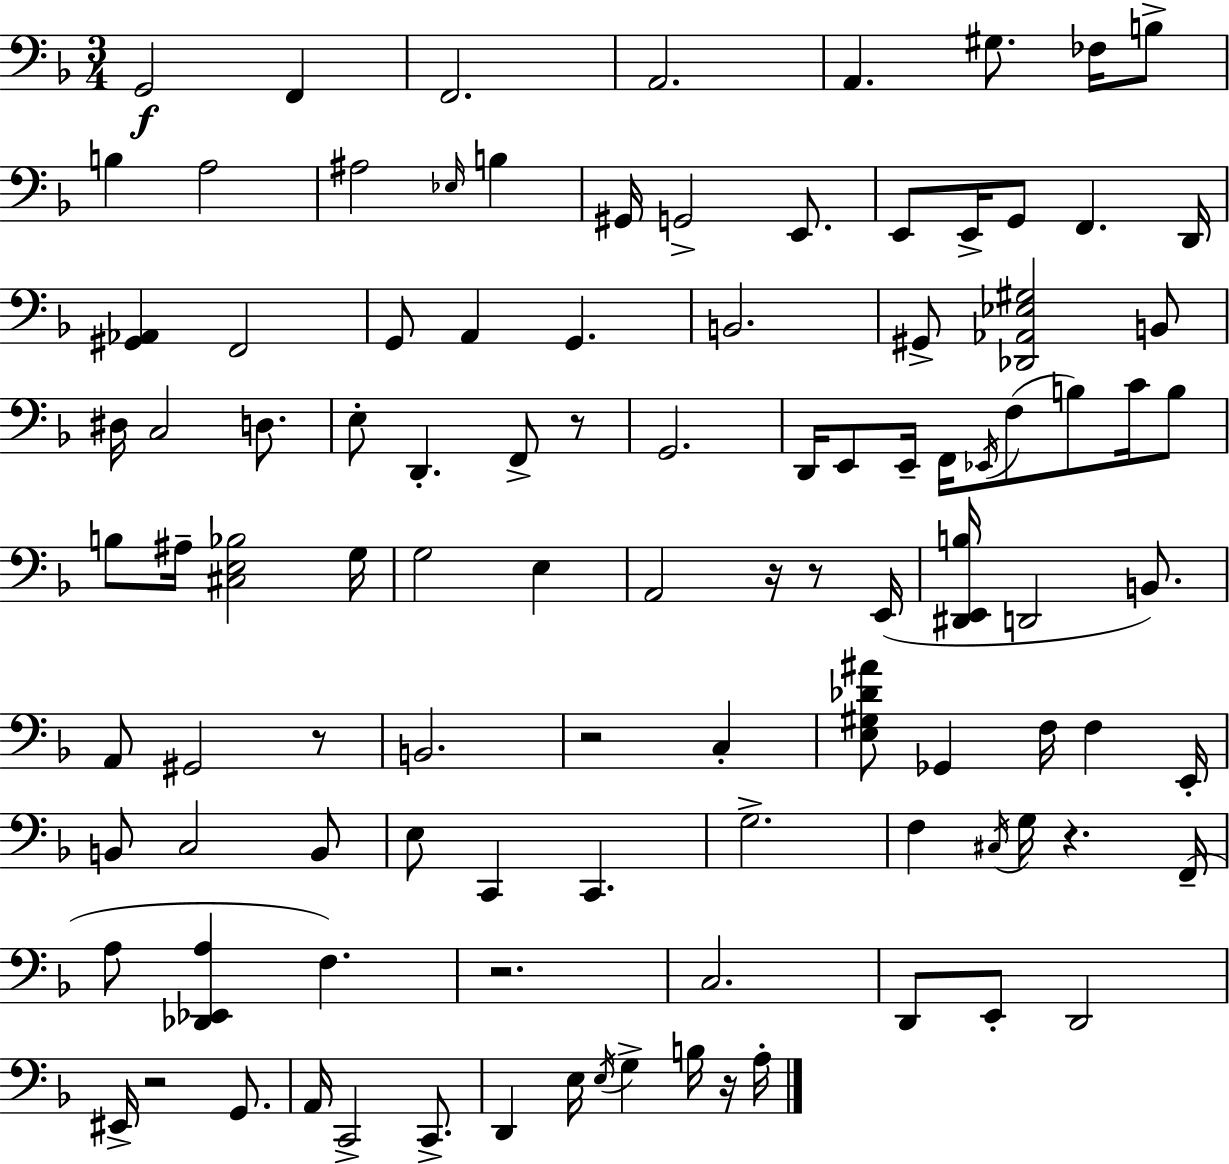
{
  \clef bass
  \numericTimeSignature
  \time 3/4
  \key d \minor
  g,2\f f,4 | f,2. | a,2. | a,4. gis8. fes16 b8-> | \break b4 a2 | ais2 \grace { ees16 } b4 | gis,16 g,2-> e,8. | e,8 e,16-> g,8 f,4. d,16 | \break <gis, aes,>4 f,2 | g,8 a,4 g,4. | b,2. | gis,8-> <des, aes, ees gis>2 b,8 | \break dis16 c2 d8. | e8-. d,4.-. f,8-> r8 | g,2. | d,16 e,8 e,16-- f,16 \acciaccatura { ees,16 }( f8 b8) c'16 b8 | \break b8 ais16-- <cis e bes>2 g16 | g2 e4 | a,2 r16 r8 e,16( | <dis, e, b>16 d,2 b,8.) | \break a,8 gis,2 r8 | b,2. | r2 c4-. | <e gis des' ais'>8 ges,4 f16 f4 e,16-. | \break b,8 c2 b,8 | e8 c,4 c,4. | g2.-> | f4 \acciaccatura { cis16 } g16 r4. f,16--( | \break a8 <des, ees, a>4 f4.) | r2. | c2. | d,8 e,8-. d,2 | \break eis,16-> r2 g,8. | a,16 c,2-> c,8.-> | d,4 e16 \acciaccatura { e16 } g4-> b16 r16 a16-. | \bar "|."
}